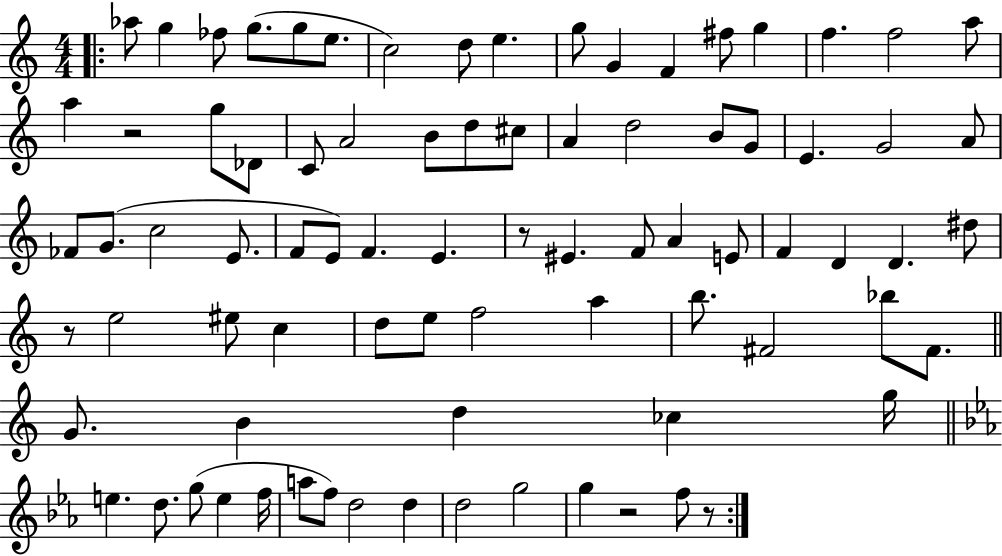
X:1
T:
M:4/4
L:1/8
K:C
|: _a g2 _f (g3/2 g e3/2 | c4) d e3 | g G2 F2 ^f g2 | f3 f4 a |
a2 z4 g _D | C A4 B d ^c | A2 d4 B G | E3 G4 A |
_F (G3/2 c4 E3/2 | F E) F3 E3 | z ^E3 F A2 =E | F2 D2 D3 ^d |
z e4 ^e c2 | d e f4 a2 | b3/2 ^F4 _b ^F3/2 ||
K:Am
G3/2 B2 d2 _c2 g/2 ||
K:Cm
=e3 d3/2 (g =e2 f/2 | =a f) d4 d2 | d4 g4 | g2 z4 f z :|